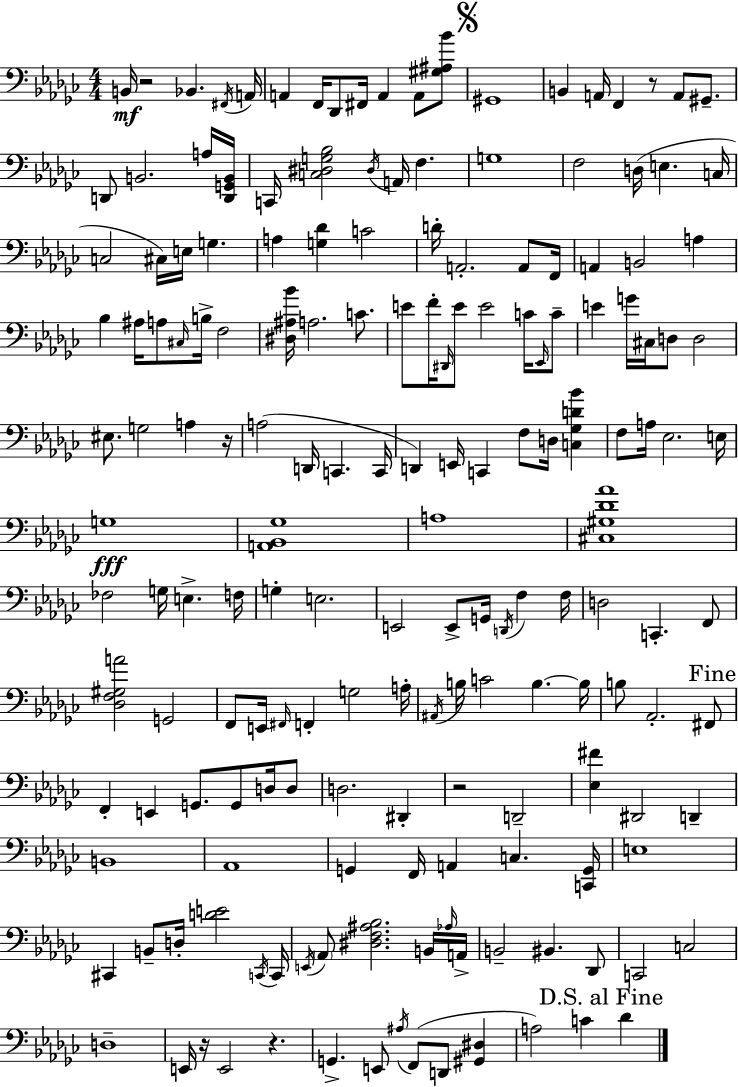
X:1
T:
M:4/4
L:1/8
K:Ebm clef=bass
!mf!=B,,/2 z4 _B,,3 {/^F,,/2} =A,,/2 | =A,,2 F,,/2 D,, ^F,,/2 =A,,2 =A,, [^G,^A,B] !segno!| ^G,,8 | =B,,2 =A,,/2 F,,2 z =A,, !tenuto!^G,,3/2 |
=D,, =B,,6 =A,/2 [=D,,=G,,=B,,]/2 | =C,,/2 [=C,^D,=G,B,]4 {/^D,/2} =A,,/2 F,3 | =G,8 | F,4 (=D,/2 =E,3 =C,/2 |
=C,4 ^C,/2) =E,/2 =G,3 | =A,2 [=G,D]2 =C4 | .=D/2 .=A,,6 =A,, F,,/2 | =A,,2 =B,,4 =A,2 |
B,2 ^A,/2 =A, {^C,/2} !accent!=B,/2 F,4 | [^D,^A,B]/2 =A,6 =C3/2 | =E .F/2 {^D,,/2} =E =E4 =C/2 {_E,,/2} !tenuto!=C | =E2 =G/2 ^C,/2 =D, =D,4 |
^E,3/2 =G,4 =A,2 z/2 | (=A,4 =D,,/2 =C,,3 =C,,/2 | =D,,2) =E,,/2 =C,,2 F, =D,/2 [=C,G,=DB]2 | F, =A,/2 E,6 =E,/2 |
!fff!=G,8 | [=A,,B,,G,]8 | =A,8 | [^C,^G,DA]8 |
_F,4 =G,/2 !accent!=E,3 =F,/2 | .=G,2 =E,6 | =E,,4 !accent!=E,, =G,,/2 {/=D,,/2} F,2 F,/2 | =D,4 .=C,,3 F,, |
[D,F,^G,=A]4 =G,,4 | F,, =E,,/2 {^F,,/2} .=F,,2 =G,4 .=A,/2 | {/^A,,/2} =B,/2 =C4 =B,3- =B,/2 | =B, .A,,6 ^F,, "^Fine"|
.F,,2 =E,,2 =G,,3/2 =G,, =D,/2 =D, | =D,6 .^D,,2 | z4 !tenuto!=D,,4 | [E,^F]2 ^D,,4 !tenuto!=D,,2 |
=B,,8 | A,,8 | =G,,2 F,,/2 =A,,2 =C,3 [=C,,=G,,]/2 | =E,8 |
^C,,2 !tenuto!=B,, .=D,/2 [=D=E]4 {/=C,,/2} =C,,/2 | {/=E,,/2} A,, [^D,F,^A,B,]6 =B,,/2 {_A,/2} !accent!=A,,/2 | !tenuto!=B,,4 ^B,,3 D,, | =C,,4 =C,4 |
!tenuto!=D,8 | =E,,/2 z/2 =E,,4 z3 | !accent!=G,,3 =E,, {/^A,/2} (F,, =D,, [^G,,^D,]2 | =A,4) =C2 D2 "^D.S. al Fine"|]